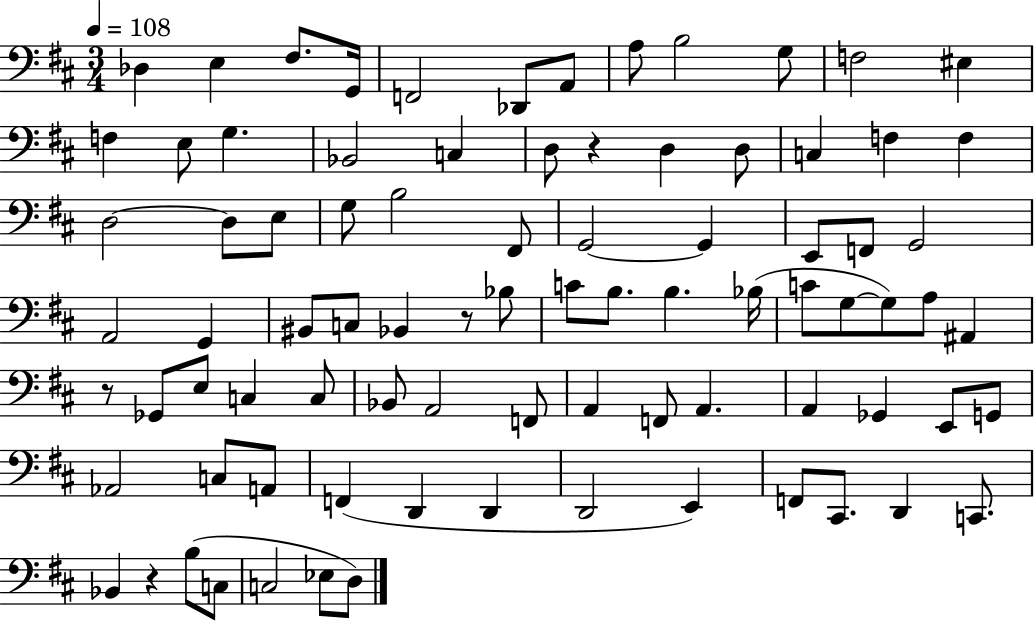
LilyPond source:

{
  \clef bass
  \numericTimeSignature
  \time 3/4
  \key d \major
  \tempo 4 = 108
  des4 e4 fis8. g,16 | f,2 des,8 a,8 | a8 b2 g8 | f2 eis4 | \break f4 e8 g4. | bes,2 c4 | d8 r4 d4 d8 | c4 f4 f4 | \break d2~ d8 e8 | g8 b2 fis,8 | g,2~ g,4 | e,8 f,8 g,2 | \break a,2 g,4 | bis,8 c8 bes,4 r8 bes8 | c'8 b8. b4. bes16( | c'8 g8~ g8) a8 ais,4 | \break r8 ges,8 e8 c4 c8 | bes,8 a,2 f,8 | a,4 f,8 a,4. | a,4 ges,4 e,8 g,8 | \break aes,2 c8 a,8 | f,4( d,4 d,4 | d,2 e,4) | f,8 cis,8. d,4 c,8. | \break bes,4 r4 b8( c8 | c2 ees8 d8) | \bar "|."
}